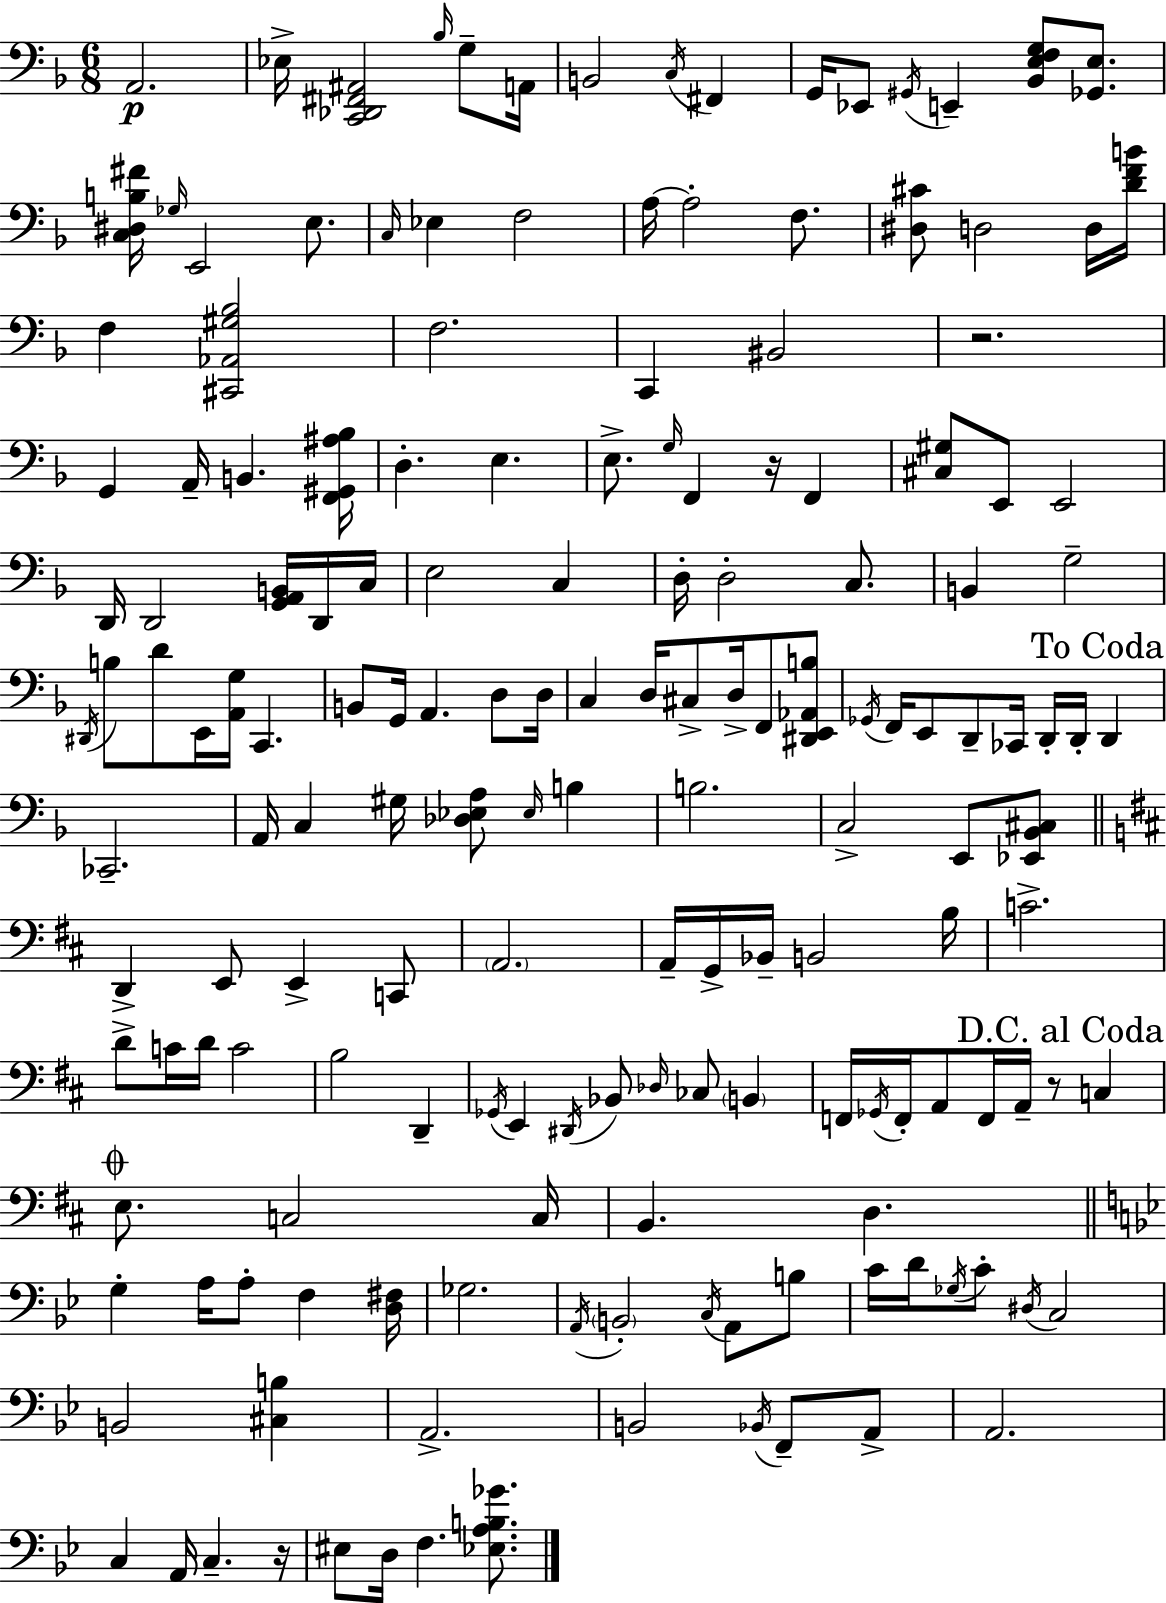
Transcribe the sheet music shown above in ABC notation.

X:1
T:
M:6/8
L:1/8
K:F clef=bass
!p!A,,6 | !accent!_E,/2 [C,,_D,,^F,,^A,,]4 {B,/2} !tenuto!G, =A,,/2 | =B,,4 {/C,/2} ^F,,2 | G,,/2 _E,, {/^G,,/2} !tenuto!=E,,2 [B,,=E,F,=G,] [_G,,=E,]3/2 |
[C,^D,=B,^F]/2 {_G,/2} E,,4 E,3/2 | {C,/2} _E,2 F,4 | A,/2- .A,4 F,3/2 | [^D,^C] =D,4 =D,/2 [=DF=B]/2 |
F,2 [^C,,_A,,^G,B,]4 | F,6 | C,,2 ^B,,4 | z6 |
G,,2 !tenuto!A,,/2 =B,,3 [F,,^G,,^A,_B,]/2 | .D,3 E,3 | !accent!E,3/2 {G,/2} F,,2 z/2 F,,2 | [^C,^G,] E,, E,,4 |
D,,/2 D,,4 [G,,A,,=B,,]/2 D,,/2 C,/2 | E,4 C,2 | .D,/2 .D,4 C,3/2 | =B,,2 !tenuto!G,4 |
{/^D,,/2} =B, =D E,,/2 [A,,G,]/2 C,,3 | =B,, G,,/2 A,,3 D, D,/2 | C,2 D,/2 !accent!^C, !accent!D,/2 F,, [^D,,E,,_A,,=B,] | {/_G,,/2} F,,/2 E,, !tenuto!D,, _C,,/2 .D,,/2 .D,,/2 D,,2 "^To Coda"|
!tenuto!_C,,6 | A,,/2 C,2 ^G,/2 [_D,_E,A,] {_E,/2} =B,2 | =B,6 | !accent!C,4 E,, [_E,,B,,^C,] ||
K:Bm clef=bass
!accent!D,,2 E,, !accent!E,,2 =C,, | A,,6 | !tenuto!A,,/2 !accent!G,,/2 !tenuto!_B,,/2 =B,,4 =B,/2 | !accent!=C6 |
!accent!D =C/2 D/2 =C4 | B,4 !tenuto!D,,2 | {/_G,,/2} E,,2 {/^D,,/2} _B,, {_D,/2} _C, =B,,2 | =F,,/2 {/_G,,/2} .=F,,/2 A,, =F,,/2 !tenuto!A,,/2 z =C,2 "^D.C. al Coda"|
!coda!E,3/2 =C,4 =C,/2 | B,,3 D,3 ||
K:Bb clef=bass
.G,2 A,/2 .A, F,2 [D,^F,]/2 | _G,6 | {/A,,/2} .=B,,4 {/C,/2} A,, =B, | C/2 D/2 {/_G,/2} .C {/^D,/2} C,4 |
=B,,4 [^C,=B,]2 | !accent!A,,6 | =B,,4 {/_B,,/2} !tenuto!F,, !accent!A,, | A,,6 |
C,2 A,,/2 !tenuto!C,3 z/2 | ^E, D,/2 F,3 [_E,A,=B,_G]3/2 |]